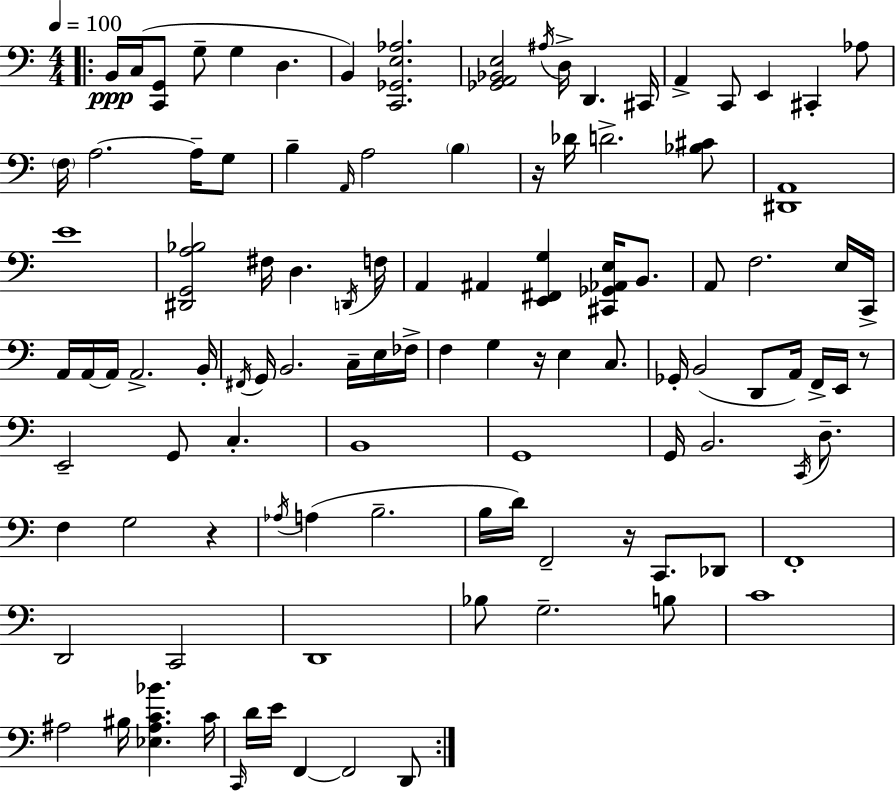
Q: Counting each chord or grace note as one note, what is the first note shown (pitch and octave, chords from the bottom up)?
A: B2